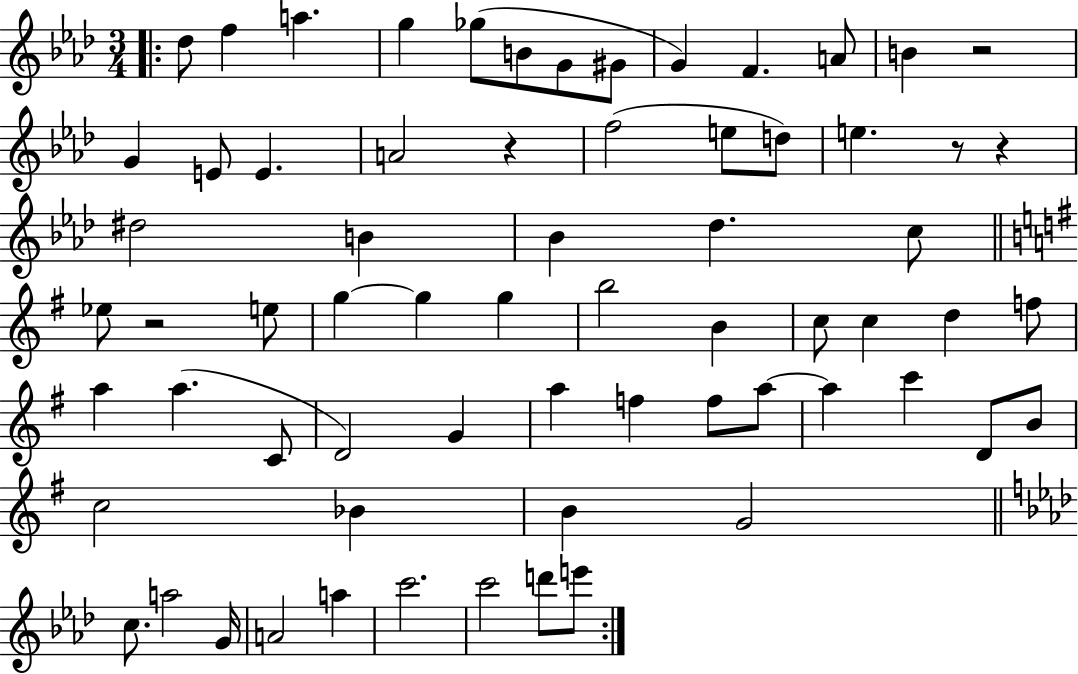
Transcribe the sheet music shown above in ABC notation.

X:1
T:
M:3/4
L:1/8
K:Ab
|: d f2 =a3 | g2 (_g =B =G ^G | G2) F3 =A | =B2 z4 |
G2 =E =E3 | =A4 z2 | (f4 =e =d) | =e3 z z2 |
^d4 =B2 | B2 d3 c ||
K:G
_e z4 =e | g2- g2 g2 | b4 B2 | c c2 d2 =f |
a2 (a3 C | D4) G2 | a2 =f2 =f a- | a2 c'2 D B |
c4 _B2 | B2 G4 ||
K:Fm
c3/2 =a4 G/2 | =A4 =a2 | c'6 | c'4 =d' =e' :|